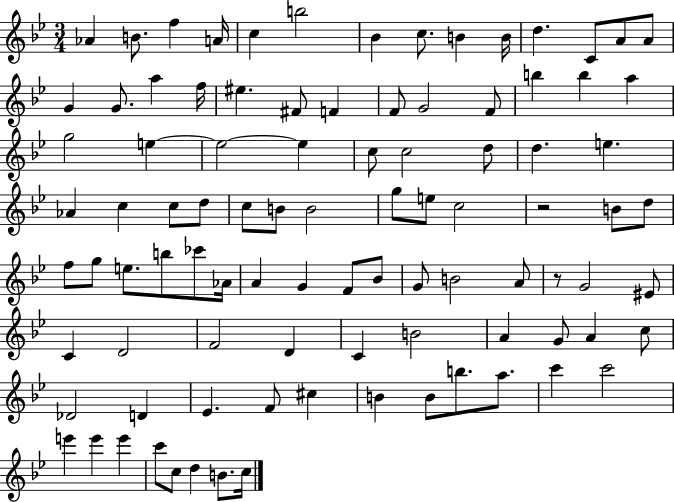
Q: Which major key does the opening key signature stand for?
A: Bb major